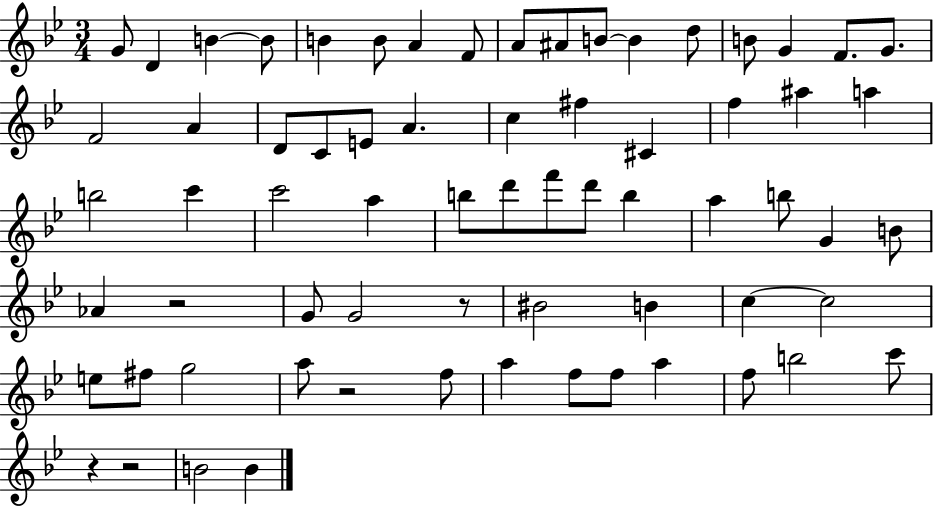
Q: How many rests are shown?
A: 5